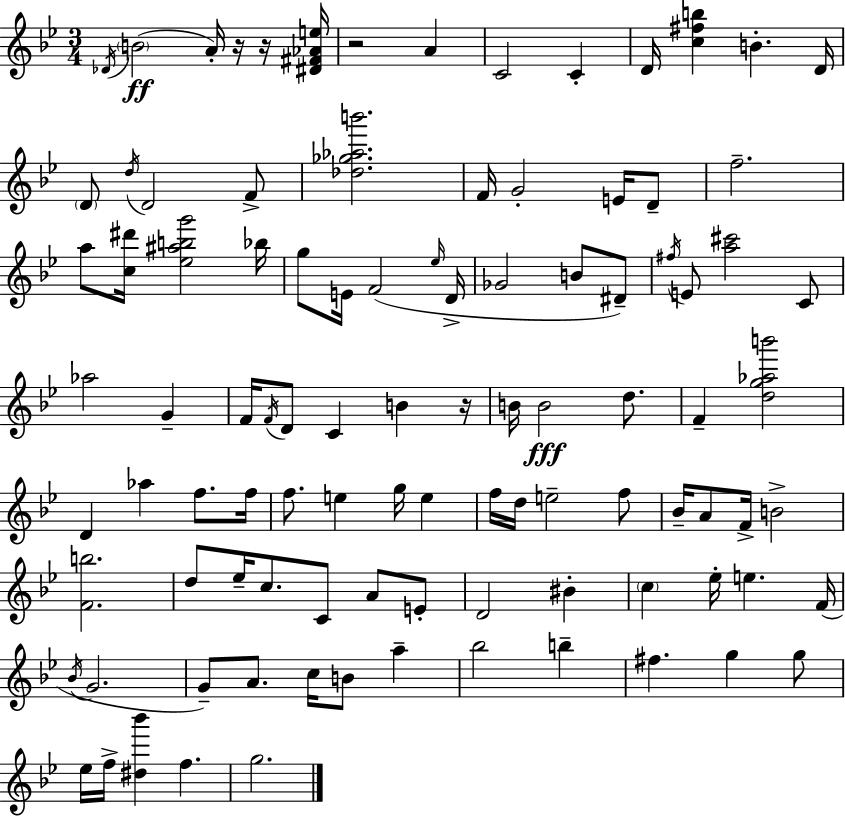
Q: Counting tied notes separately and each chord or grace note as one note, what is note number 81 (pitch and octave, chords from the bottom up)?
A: G4